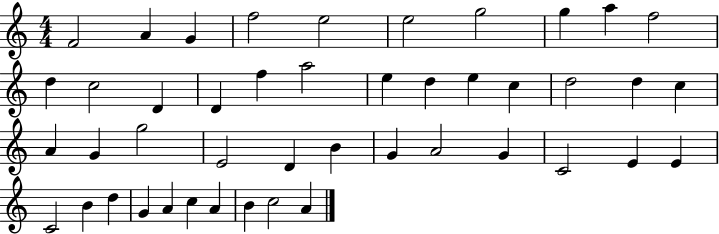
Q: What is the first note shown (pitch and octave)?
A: F4